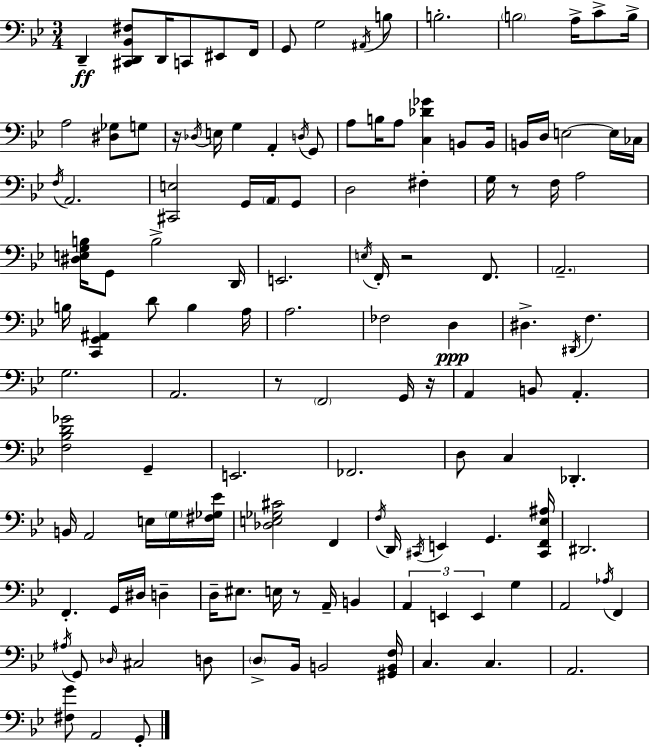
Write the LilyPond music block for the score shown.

{
  \clef bass
  \numericTimeSignature
  \time 3/4
  \key g \minor
  d,4--\ff <cis, d, bes, fis>8 d,16 c,8 eis,8 f,16 | g,8 g2 \acciaccatura { ais,16 } b8 | b2.-. | \parenthesize b2 a16-> c'8-> b16-> | \break a2 <dis ges>8 g8 | r16 \acciaccatura { des16 } e16 g4 a,4-. \acciaccatura { d16 } g,8 | a8 b16 a8 <c des' ges'>4 b,8 b,16 | b,16 d16 e2~ e16 ces16 | \break \acciaccatura { f16 } a,2. | <cis, e>2 g,16 \parenthesize a,16 g,8 | d2 fis4-. | g16 r8 f16 a2 | \break <dis e g b>16 g,8 b2-> d,16 | e,2. | \acciaccatura { e16 } f,16-. r2 f,8. | \parenthesize a,2.-- | \break b16 <c, g, ais,>4 d'8 b4 a16 | a2. | fes2 d4\ppp | dis4.-> \acciaccatura { dis,16 } f4. | \break g2. | a,2. | r8 \parenthesize f,2 g,16 r16 | a,4 b,8 a,4.-. | \break <f bes d' ges'>2 g,4-- | e,2. | fes,2. | d8 c4 des,4.-. | \break b,16 a,2 e16 \parenthesize g16 <fis ges ees'>16 | <des e ges cis'>2 f,4 | \acciaccatura { f16 } d,16 \acciaccatura { cis,16 } e,4 g,4. <cis, f, ees ais>16 | dis,2. | \break f,4.-. g,16 dis16 d4-- | d16-- eis8. e16 r8 a,16-- b,4 | \tuplet 3/2 { a,4 e,4 e,4 } g4 | a,2 \acciaccatura { aes16 } f,4 | \break \acciaccatura { ais16 } g,8 \grace { des16 } cis2 d8 | \parenthesize d8-> bes,16 b,2 <gis, b, f>16 | c4. c4. | a,2. | \break <fis g'>8 a,2 g,8-. | \bar "|."
}